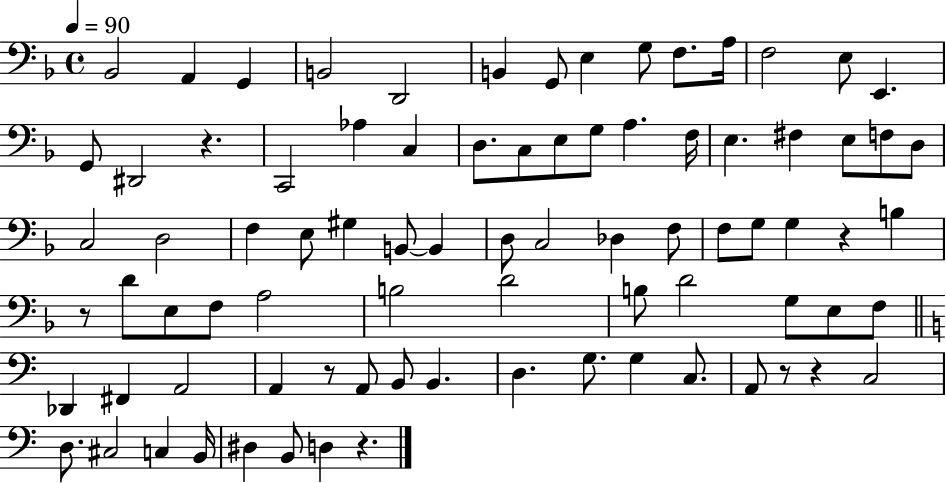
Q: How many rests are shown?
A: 7